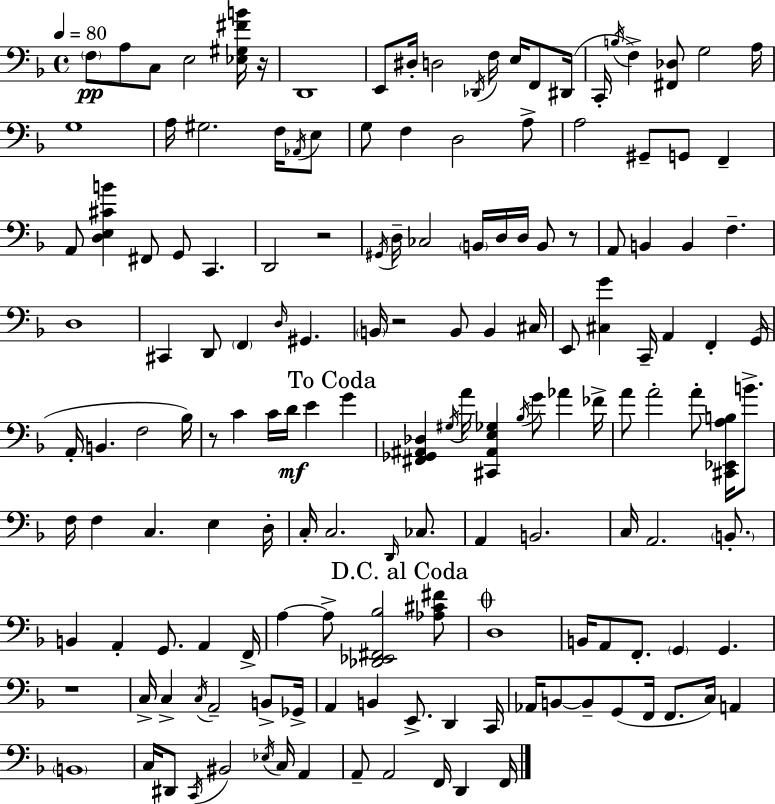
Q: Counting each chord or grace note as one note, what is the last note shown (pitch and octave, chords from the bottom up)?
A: F2